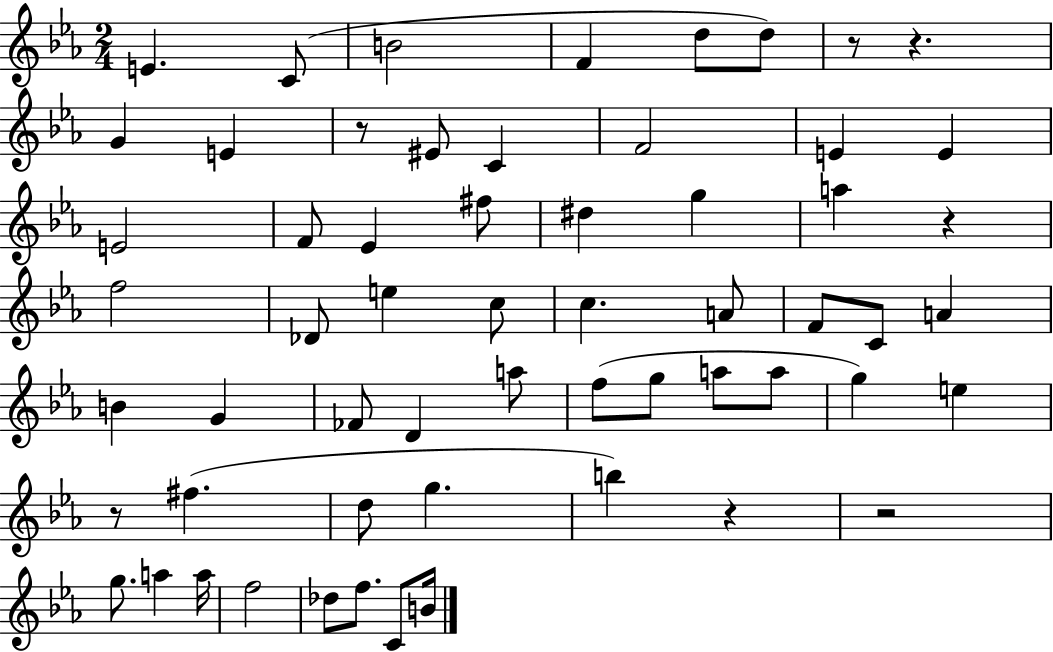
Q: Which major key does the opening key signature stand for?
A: Eb major